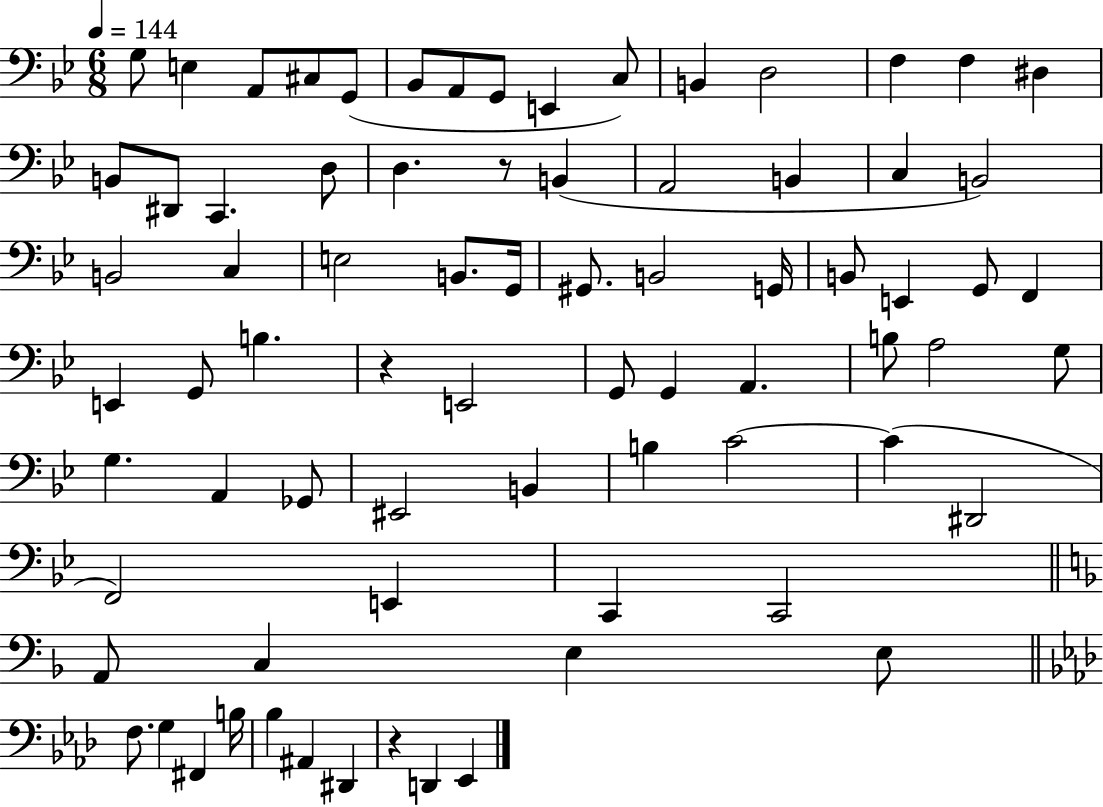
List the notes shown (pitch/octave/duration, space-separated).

G3/e E3/q A2/e C#3/e G2/e Bb2/e A2/e G2/e E2/q C3/e B2/q D3/h F3/q F3/q D#3/q B2/e D#2/e C2/q. D3/e D3/q. R/e B2/q A2/h B2/q C3/q B2/h B2/h C3/q E3/h B2/e. G2/s G#2/e. B2/h G2/s B2/e E2/q G2/e F2/q E2/q G2/e B3/q. R/q E2/h G2/e G2/q A2/q. B3/e A3/h G3/e G3/q. A2/q Gb2/e E#2/h B2/q B3/q C4/h C4/q D#2/h F2/h E2/q C2/q C2/h A2/e C3/q E3/q E3/e F3/e. G3/q F#2/q B3/s Bb3/q A#2/q D#2/q R/q D2/q Eb2/q